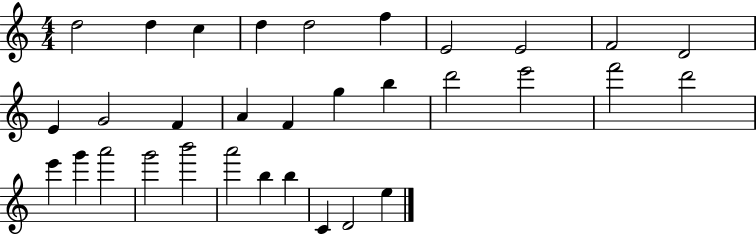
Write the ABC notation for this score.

X:1
T:
M:4/4
L:1/8
K:C
d4 d2 c2 | d2 d4 f2 | E4 E4 | F4 D4 |
E2 G4 F2 | A2 F2 g2 b2 | d'4 e'4 | f'4 d'4 |
e'2 g'2 a'4 | g'4 b'4 | a'4 b2 b2 | C2 D4 e2 |]